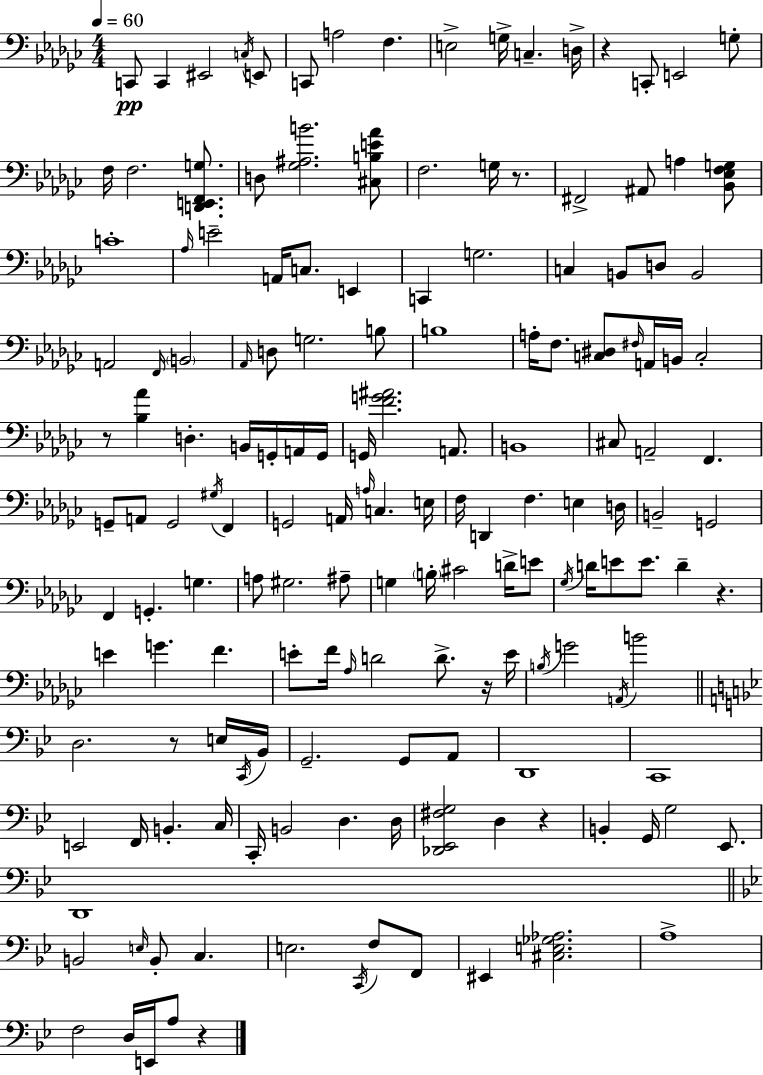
C2/e C2/q E#2/h {C3/s} E2/e C2/e A3/h F3/q. E3/h G3/s C3/q. D3/s R/q C2/e E2/h G3/e F3/s F3/h. [D2,E2,F2,G3]/e. D3/e [Gb3,A#3,B4]/h. [C#3,B3,E4,Ab4]/e F3/h. G3/s R/e. F#2/h A#2/e A3/q [Bb2,Eb3,F3,G3]/e C4/w {Ab3/s} E4/h A2/s C3/e. E2/q C2/q G3/h. C3/q B2/e D3/e B2/h A2/h {F2/s} B2/h {Ab2/s} D3/e G3/h. B3/e B3/w A3/s F3/e. [C3,D#3]/e {F#3/s} A2/s B2/s C3/h R/e [Bb3,Ab4]/q D3/q. B2/s G2/s A2/s G2/s G2/s [F4,G4,A#4]/h. A2/e. B2/w C#3/e A2/h F2/q. G2/e A2/e G2/h {G#3/s} F2/q G2/h A2/s {A3/s} C3/q. E3/s F3/s D2/q F3/q. E3/q D3/s B2/h G2/h F2/q G2/q. G3/q. A3/e G#3/h. A#3/e G3/q B3/s C#4/h D4/s E4/e {Gb3/s} D4/s E4/e E4/e. D4/q R/q. E4/q G4/q. F4/q. E4/e F4/s {Ab3/s} D4/h D4/e. R/s E4/s {B3/s} G4/h {A2/s} B4/h D3/h. R/e E3/s {C2/s} Bb2/s G2/h. G2/e A2/e D2/w C2/w E2/h F2/s B2/q. C3/s C2/s B2/h D3/q. D3/s [Db2,Eb2,F#3,G3]/h D3/q R/q B2/q G2/s G3/h Eb2/e. D2/w B2/h {E3/s} B2/e C3/q. E3/h. {C2/s} F3/e F2/e E#2/q [C#3,E3,Gb3,Ab3]/h. A3/w F3/h D3/s E2/s A3/e R/q